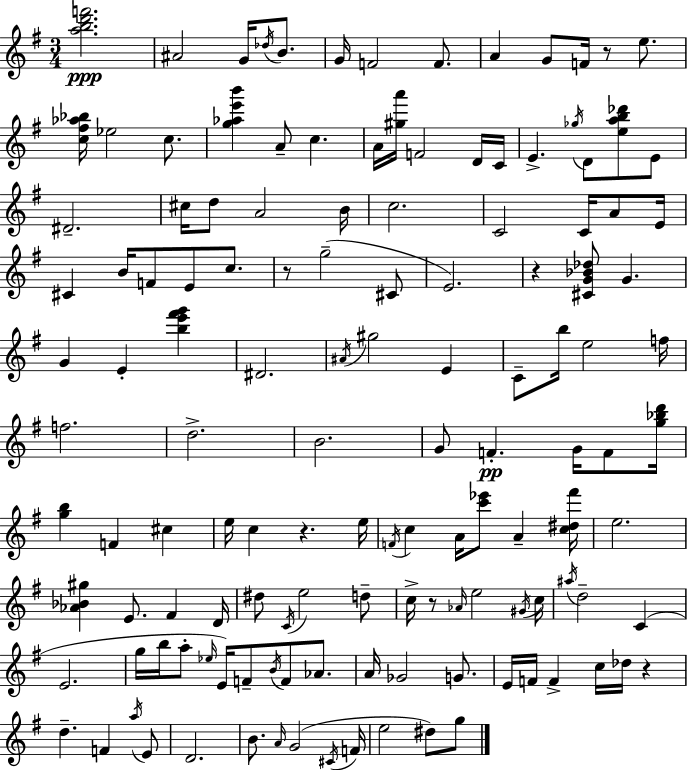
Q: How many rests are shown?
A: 6